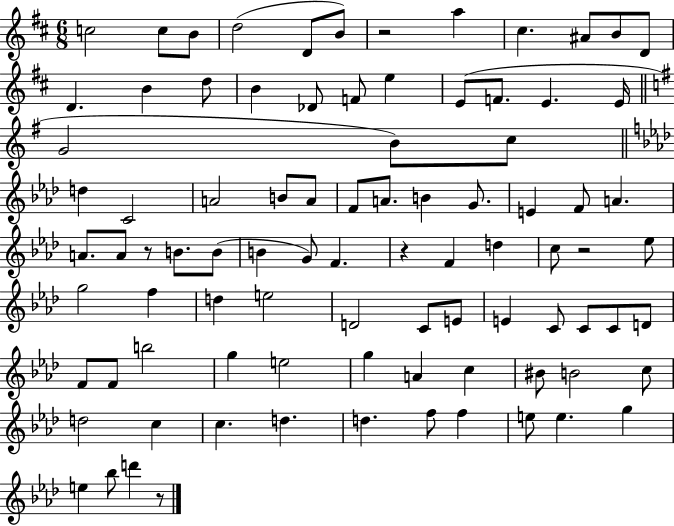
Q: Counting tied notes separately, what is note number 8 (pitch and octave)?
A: C#5